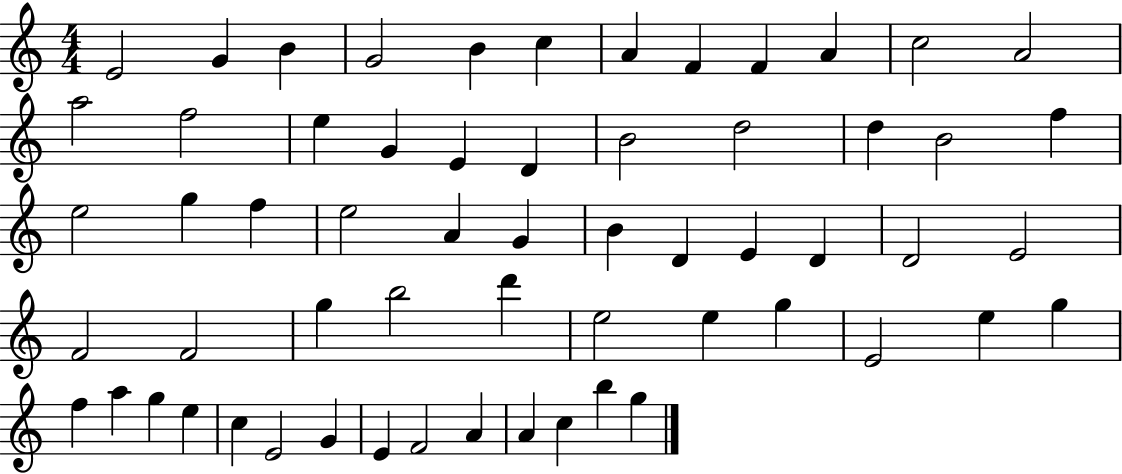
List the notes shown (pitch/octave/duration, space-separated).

E4/h G4/q B4/q G4/h B4/q C5/q A4/q F4/q F4/q A4/q C5/h A4/h A5/h F5/h E5/q G4/q E4/q D4/q B4/h D5/h D5/q B4/h F5/q E5/h G5/q F5/q E5/h A4/q G4/q B4/q D4/q E4/q D4/q D4/h E4/h F4/h F4/h G5/q B5/h D6/q E5/h E5/q G5/q E4/h E5/q G5/q F5/q A5/q G5/q E5/q C5/q E4/h G4/q E4/q F4/h A4/q A4/q C5/q B5/q G5/q